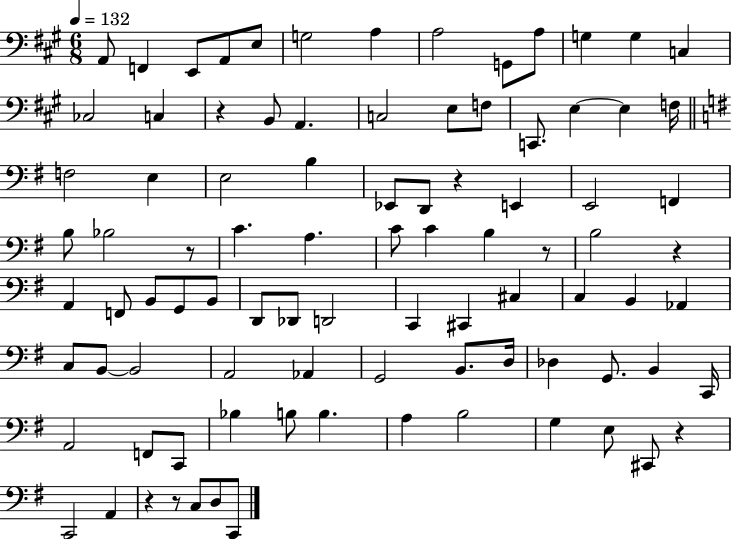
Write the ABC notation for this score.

X:1
T:
M:6/8
L:1/8
Q:1/4=132
K:A clef=bass
A,, =F,,2 E,, A,, E, | =G,4 A,2 | A,4 =G,, A, | =G,2 =G,2 =C,2 |
_C,4 =C,2 | z2 B,, A,,3 | =C,4 E, =F, | =C,,3/2 E,2- E,2 =F,/2 ||
K:Em clef=bass
=F,4 E,2 | E,4 B,2 | _E,, D,, z2 =E,,2 | E,,4 =F,,2 |
B, _B,4 z | C3 A,3 | C C2 B,2 z | B,4 z2 |
A,,2 =F,, B,, G,, B,, | D,, _D,, =D,,4 | C,,2 ^C,,2 ^C,2 | C,2 B,,2 _A,,2 |
C, B,,- B,,4 | A,,4 _A,,2 | G,,4 B,,3/2 D,/2 | _D,2 G,,3/2 B,,2 C,,/2 |
A,,4 =F,, C,, | _B,2 =B, =B,3 | A,2 B,4 | G,2 E, ^C,, z2 |
C,,4 A,,2 | z2 z C, D, C,, |]